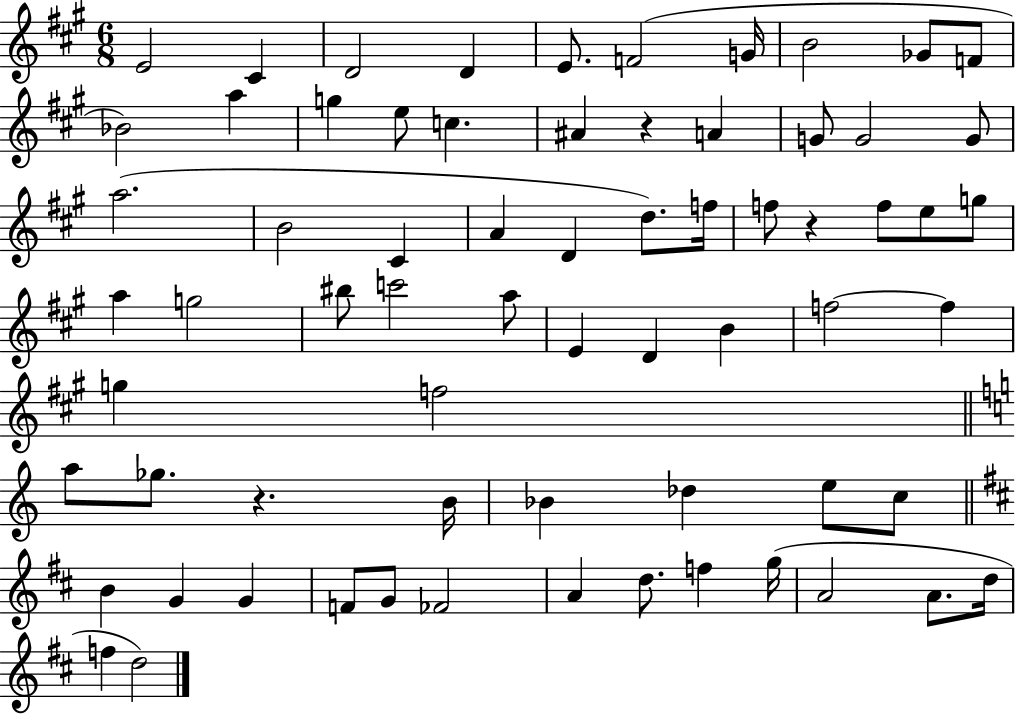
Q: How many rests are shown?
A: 3